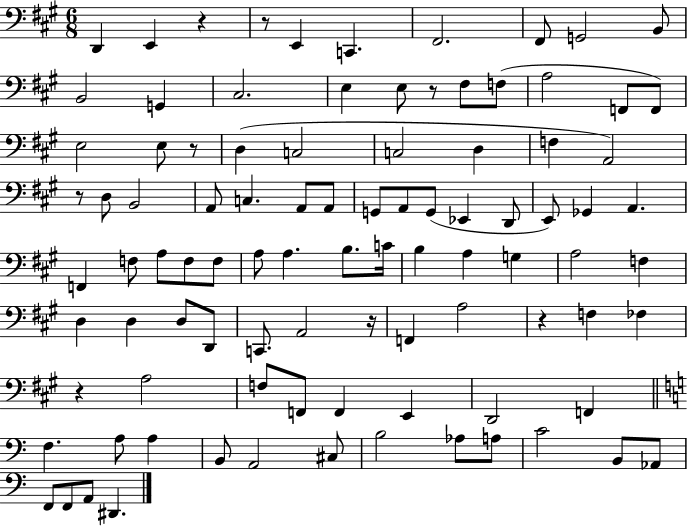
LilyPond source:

{
  \clef bass
  \numericTimeSignature
  \time 6/8
  \key a \major
  d,4 e,4 r4 | r8 e,4 c,4. | fis,2. | fis,8 g,2 b,8 | \break b,2 g,4 | cis2. | e4 e8 r8 fis8 f8( | a2 f,8 f,8) | \break e2 e8 r8 | d4( c2 | c2 d4 | f4 a,2) | \break r8 d8 b,2 | a,8 c4. a,8 a,8 | g,8 a,8 g,8( ees,4 d,8 | e,8) ges,4 a,4. | \break f,4 f8 a8 f8 f8 | a8 a4. b8. c'16 | b4 a4 g4 | a2 f4 | \break d4 d4 d8 d,8 | c,8. a,2 r16 | f,4 a2 | r4 f4 fes4 | \break r4 a2 | f8 f,8 f,4 e,4 | d,2 f,4 | \bar "||" \break \key c \major f4. a8 a4 | b,8 a,2 cis8 | b2 aes8 a8 | c'2 b,8 aes,8 | \break f,8 f,8 a,8 dis,4. | \bar "|."
}